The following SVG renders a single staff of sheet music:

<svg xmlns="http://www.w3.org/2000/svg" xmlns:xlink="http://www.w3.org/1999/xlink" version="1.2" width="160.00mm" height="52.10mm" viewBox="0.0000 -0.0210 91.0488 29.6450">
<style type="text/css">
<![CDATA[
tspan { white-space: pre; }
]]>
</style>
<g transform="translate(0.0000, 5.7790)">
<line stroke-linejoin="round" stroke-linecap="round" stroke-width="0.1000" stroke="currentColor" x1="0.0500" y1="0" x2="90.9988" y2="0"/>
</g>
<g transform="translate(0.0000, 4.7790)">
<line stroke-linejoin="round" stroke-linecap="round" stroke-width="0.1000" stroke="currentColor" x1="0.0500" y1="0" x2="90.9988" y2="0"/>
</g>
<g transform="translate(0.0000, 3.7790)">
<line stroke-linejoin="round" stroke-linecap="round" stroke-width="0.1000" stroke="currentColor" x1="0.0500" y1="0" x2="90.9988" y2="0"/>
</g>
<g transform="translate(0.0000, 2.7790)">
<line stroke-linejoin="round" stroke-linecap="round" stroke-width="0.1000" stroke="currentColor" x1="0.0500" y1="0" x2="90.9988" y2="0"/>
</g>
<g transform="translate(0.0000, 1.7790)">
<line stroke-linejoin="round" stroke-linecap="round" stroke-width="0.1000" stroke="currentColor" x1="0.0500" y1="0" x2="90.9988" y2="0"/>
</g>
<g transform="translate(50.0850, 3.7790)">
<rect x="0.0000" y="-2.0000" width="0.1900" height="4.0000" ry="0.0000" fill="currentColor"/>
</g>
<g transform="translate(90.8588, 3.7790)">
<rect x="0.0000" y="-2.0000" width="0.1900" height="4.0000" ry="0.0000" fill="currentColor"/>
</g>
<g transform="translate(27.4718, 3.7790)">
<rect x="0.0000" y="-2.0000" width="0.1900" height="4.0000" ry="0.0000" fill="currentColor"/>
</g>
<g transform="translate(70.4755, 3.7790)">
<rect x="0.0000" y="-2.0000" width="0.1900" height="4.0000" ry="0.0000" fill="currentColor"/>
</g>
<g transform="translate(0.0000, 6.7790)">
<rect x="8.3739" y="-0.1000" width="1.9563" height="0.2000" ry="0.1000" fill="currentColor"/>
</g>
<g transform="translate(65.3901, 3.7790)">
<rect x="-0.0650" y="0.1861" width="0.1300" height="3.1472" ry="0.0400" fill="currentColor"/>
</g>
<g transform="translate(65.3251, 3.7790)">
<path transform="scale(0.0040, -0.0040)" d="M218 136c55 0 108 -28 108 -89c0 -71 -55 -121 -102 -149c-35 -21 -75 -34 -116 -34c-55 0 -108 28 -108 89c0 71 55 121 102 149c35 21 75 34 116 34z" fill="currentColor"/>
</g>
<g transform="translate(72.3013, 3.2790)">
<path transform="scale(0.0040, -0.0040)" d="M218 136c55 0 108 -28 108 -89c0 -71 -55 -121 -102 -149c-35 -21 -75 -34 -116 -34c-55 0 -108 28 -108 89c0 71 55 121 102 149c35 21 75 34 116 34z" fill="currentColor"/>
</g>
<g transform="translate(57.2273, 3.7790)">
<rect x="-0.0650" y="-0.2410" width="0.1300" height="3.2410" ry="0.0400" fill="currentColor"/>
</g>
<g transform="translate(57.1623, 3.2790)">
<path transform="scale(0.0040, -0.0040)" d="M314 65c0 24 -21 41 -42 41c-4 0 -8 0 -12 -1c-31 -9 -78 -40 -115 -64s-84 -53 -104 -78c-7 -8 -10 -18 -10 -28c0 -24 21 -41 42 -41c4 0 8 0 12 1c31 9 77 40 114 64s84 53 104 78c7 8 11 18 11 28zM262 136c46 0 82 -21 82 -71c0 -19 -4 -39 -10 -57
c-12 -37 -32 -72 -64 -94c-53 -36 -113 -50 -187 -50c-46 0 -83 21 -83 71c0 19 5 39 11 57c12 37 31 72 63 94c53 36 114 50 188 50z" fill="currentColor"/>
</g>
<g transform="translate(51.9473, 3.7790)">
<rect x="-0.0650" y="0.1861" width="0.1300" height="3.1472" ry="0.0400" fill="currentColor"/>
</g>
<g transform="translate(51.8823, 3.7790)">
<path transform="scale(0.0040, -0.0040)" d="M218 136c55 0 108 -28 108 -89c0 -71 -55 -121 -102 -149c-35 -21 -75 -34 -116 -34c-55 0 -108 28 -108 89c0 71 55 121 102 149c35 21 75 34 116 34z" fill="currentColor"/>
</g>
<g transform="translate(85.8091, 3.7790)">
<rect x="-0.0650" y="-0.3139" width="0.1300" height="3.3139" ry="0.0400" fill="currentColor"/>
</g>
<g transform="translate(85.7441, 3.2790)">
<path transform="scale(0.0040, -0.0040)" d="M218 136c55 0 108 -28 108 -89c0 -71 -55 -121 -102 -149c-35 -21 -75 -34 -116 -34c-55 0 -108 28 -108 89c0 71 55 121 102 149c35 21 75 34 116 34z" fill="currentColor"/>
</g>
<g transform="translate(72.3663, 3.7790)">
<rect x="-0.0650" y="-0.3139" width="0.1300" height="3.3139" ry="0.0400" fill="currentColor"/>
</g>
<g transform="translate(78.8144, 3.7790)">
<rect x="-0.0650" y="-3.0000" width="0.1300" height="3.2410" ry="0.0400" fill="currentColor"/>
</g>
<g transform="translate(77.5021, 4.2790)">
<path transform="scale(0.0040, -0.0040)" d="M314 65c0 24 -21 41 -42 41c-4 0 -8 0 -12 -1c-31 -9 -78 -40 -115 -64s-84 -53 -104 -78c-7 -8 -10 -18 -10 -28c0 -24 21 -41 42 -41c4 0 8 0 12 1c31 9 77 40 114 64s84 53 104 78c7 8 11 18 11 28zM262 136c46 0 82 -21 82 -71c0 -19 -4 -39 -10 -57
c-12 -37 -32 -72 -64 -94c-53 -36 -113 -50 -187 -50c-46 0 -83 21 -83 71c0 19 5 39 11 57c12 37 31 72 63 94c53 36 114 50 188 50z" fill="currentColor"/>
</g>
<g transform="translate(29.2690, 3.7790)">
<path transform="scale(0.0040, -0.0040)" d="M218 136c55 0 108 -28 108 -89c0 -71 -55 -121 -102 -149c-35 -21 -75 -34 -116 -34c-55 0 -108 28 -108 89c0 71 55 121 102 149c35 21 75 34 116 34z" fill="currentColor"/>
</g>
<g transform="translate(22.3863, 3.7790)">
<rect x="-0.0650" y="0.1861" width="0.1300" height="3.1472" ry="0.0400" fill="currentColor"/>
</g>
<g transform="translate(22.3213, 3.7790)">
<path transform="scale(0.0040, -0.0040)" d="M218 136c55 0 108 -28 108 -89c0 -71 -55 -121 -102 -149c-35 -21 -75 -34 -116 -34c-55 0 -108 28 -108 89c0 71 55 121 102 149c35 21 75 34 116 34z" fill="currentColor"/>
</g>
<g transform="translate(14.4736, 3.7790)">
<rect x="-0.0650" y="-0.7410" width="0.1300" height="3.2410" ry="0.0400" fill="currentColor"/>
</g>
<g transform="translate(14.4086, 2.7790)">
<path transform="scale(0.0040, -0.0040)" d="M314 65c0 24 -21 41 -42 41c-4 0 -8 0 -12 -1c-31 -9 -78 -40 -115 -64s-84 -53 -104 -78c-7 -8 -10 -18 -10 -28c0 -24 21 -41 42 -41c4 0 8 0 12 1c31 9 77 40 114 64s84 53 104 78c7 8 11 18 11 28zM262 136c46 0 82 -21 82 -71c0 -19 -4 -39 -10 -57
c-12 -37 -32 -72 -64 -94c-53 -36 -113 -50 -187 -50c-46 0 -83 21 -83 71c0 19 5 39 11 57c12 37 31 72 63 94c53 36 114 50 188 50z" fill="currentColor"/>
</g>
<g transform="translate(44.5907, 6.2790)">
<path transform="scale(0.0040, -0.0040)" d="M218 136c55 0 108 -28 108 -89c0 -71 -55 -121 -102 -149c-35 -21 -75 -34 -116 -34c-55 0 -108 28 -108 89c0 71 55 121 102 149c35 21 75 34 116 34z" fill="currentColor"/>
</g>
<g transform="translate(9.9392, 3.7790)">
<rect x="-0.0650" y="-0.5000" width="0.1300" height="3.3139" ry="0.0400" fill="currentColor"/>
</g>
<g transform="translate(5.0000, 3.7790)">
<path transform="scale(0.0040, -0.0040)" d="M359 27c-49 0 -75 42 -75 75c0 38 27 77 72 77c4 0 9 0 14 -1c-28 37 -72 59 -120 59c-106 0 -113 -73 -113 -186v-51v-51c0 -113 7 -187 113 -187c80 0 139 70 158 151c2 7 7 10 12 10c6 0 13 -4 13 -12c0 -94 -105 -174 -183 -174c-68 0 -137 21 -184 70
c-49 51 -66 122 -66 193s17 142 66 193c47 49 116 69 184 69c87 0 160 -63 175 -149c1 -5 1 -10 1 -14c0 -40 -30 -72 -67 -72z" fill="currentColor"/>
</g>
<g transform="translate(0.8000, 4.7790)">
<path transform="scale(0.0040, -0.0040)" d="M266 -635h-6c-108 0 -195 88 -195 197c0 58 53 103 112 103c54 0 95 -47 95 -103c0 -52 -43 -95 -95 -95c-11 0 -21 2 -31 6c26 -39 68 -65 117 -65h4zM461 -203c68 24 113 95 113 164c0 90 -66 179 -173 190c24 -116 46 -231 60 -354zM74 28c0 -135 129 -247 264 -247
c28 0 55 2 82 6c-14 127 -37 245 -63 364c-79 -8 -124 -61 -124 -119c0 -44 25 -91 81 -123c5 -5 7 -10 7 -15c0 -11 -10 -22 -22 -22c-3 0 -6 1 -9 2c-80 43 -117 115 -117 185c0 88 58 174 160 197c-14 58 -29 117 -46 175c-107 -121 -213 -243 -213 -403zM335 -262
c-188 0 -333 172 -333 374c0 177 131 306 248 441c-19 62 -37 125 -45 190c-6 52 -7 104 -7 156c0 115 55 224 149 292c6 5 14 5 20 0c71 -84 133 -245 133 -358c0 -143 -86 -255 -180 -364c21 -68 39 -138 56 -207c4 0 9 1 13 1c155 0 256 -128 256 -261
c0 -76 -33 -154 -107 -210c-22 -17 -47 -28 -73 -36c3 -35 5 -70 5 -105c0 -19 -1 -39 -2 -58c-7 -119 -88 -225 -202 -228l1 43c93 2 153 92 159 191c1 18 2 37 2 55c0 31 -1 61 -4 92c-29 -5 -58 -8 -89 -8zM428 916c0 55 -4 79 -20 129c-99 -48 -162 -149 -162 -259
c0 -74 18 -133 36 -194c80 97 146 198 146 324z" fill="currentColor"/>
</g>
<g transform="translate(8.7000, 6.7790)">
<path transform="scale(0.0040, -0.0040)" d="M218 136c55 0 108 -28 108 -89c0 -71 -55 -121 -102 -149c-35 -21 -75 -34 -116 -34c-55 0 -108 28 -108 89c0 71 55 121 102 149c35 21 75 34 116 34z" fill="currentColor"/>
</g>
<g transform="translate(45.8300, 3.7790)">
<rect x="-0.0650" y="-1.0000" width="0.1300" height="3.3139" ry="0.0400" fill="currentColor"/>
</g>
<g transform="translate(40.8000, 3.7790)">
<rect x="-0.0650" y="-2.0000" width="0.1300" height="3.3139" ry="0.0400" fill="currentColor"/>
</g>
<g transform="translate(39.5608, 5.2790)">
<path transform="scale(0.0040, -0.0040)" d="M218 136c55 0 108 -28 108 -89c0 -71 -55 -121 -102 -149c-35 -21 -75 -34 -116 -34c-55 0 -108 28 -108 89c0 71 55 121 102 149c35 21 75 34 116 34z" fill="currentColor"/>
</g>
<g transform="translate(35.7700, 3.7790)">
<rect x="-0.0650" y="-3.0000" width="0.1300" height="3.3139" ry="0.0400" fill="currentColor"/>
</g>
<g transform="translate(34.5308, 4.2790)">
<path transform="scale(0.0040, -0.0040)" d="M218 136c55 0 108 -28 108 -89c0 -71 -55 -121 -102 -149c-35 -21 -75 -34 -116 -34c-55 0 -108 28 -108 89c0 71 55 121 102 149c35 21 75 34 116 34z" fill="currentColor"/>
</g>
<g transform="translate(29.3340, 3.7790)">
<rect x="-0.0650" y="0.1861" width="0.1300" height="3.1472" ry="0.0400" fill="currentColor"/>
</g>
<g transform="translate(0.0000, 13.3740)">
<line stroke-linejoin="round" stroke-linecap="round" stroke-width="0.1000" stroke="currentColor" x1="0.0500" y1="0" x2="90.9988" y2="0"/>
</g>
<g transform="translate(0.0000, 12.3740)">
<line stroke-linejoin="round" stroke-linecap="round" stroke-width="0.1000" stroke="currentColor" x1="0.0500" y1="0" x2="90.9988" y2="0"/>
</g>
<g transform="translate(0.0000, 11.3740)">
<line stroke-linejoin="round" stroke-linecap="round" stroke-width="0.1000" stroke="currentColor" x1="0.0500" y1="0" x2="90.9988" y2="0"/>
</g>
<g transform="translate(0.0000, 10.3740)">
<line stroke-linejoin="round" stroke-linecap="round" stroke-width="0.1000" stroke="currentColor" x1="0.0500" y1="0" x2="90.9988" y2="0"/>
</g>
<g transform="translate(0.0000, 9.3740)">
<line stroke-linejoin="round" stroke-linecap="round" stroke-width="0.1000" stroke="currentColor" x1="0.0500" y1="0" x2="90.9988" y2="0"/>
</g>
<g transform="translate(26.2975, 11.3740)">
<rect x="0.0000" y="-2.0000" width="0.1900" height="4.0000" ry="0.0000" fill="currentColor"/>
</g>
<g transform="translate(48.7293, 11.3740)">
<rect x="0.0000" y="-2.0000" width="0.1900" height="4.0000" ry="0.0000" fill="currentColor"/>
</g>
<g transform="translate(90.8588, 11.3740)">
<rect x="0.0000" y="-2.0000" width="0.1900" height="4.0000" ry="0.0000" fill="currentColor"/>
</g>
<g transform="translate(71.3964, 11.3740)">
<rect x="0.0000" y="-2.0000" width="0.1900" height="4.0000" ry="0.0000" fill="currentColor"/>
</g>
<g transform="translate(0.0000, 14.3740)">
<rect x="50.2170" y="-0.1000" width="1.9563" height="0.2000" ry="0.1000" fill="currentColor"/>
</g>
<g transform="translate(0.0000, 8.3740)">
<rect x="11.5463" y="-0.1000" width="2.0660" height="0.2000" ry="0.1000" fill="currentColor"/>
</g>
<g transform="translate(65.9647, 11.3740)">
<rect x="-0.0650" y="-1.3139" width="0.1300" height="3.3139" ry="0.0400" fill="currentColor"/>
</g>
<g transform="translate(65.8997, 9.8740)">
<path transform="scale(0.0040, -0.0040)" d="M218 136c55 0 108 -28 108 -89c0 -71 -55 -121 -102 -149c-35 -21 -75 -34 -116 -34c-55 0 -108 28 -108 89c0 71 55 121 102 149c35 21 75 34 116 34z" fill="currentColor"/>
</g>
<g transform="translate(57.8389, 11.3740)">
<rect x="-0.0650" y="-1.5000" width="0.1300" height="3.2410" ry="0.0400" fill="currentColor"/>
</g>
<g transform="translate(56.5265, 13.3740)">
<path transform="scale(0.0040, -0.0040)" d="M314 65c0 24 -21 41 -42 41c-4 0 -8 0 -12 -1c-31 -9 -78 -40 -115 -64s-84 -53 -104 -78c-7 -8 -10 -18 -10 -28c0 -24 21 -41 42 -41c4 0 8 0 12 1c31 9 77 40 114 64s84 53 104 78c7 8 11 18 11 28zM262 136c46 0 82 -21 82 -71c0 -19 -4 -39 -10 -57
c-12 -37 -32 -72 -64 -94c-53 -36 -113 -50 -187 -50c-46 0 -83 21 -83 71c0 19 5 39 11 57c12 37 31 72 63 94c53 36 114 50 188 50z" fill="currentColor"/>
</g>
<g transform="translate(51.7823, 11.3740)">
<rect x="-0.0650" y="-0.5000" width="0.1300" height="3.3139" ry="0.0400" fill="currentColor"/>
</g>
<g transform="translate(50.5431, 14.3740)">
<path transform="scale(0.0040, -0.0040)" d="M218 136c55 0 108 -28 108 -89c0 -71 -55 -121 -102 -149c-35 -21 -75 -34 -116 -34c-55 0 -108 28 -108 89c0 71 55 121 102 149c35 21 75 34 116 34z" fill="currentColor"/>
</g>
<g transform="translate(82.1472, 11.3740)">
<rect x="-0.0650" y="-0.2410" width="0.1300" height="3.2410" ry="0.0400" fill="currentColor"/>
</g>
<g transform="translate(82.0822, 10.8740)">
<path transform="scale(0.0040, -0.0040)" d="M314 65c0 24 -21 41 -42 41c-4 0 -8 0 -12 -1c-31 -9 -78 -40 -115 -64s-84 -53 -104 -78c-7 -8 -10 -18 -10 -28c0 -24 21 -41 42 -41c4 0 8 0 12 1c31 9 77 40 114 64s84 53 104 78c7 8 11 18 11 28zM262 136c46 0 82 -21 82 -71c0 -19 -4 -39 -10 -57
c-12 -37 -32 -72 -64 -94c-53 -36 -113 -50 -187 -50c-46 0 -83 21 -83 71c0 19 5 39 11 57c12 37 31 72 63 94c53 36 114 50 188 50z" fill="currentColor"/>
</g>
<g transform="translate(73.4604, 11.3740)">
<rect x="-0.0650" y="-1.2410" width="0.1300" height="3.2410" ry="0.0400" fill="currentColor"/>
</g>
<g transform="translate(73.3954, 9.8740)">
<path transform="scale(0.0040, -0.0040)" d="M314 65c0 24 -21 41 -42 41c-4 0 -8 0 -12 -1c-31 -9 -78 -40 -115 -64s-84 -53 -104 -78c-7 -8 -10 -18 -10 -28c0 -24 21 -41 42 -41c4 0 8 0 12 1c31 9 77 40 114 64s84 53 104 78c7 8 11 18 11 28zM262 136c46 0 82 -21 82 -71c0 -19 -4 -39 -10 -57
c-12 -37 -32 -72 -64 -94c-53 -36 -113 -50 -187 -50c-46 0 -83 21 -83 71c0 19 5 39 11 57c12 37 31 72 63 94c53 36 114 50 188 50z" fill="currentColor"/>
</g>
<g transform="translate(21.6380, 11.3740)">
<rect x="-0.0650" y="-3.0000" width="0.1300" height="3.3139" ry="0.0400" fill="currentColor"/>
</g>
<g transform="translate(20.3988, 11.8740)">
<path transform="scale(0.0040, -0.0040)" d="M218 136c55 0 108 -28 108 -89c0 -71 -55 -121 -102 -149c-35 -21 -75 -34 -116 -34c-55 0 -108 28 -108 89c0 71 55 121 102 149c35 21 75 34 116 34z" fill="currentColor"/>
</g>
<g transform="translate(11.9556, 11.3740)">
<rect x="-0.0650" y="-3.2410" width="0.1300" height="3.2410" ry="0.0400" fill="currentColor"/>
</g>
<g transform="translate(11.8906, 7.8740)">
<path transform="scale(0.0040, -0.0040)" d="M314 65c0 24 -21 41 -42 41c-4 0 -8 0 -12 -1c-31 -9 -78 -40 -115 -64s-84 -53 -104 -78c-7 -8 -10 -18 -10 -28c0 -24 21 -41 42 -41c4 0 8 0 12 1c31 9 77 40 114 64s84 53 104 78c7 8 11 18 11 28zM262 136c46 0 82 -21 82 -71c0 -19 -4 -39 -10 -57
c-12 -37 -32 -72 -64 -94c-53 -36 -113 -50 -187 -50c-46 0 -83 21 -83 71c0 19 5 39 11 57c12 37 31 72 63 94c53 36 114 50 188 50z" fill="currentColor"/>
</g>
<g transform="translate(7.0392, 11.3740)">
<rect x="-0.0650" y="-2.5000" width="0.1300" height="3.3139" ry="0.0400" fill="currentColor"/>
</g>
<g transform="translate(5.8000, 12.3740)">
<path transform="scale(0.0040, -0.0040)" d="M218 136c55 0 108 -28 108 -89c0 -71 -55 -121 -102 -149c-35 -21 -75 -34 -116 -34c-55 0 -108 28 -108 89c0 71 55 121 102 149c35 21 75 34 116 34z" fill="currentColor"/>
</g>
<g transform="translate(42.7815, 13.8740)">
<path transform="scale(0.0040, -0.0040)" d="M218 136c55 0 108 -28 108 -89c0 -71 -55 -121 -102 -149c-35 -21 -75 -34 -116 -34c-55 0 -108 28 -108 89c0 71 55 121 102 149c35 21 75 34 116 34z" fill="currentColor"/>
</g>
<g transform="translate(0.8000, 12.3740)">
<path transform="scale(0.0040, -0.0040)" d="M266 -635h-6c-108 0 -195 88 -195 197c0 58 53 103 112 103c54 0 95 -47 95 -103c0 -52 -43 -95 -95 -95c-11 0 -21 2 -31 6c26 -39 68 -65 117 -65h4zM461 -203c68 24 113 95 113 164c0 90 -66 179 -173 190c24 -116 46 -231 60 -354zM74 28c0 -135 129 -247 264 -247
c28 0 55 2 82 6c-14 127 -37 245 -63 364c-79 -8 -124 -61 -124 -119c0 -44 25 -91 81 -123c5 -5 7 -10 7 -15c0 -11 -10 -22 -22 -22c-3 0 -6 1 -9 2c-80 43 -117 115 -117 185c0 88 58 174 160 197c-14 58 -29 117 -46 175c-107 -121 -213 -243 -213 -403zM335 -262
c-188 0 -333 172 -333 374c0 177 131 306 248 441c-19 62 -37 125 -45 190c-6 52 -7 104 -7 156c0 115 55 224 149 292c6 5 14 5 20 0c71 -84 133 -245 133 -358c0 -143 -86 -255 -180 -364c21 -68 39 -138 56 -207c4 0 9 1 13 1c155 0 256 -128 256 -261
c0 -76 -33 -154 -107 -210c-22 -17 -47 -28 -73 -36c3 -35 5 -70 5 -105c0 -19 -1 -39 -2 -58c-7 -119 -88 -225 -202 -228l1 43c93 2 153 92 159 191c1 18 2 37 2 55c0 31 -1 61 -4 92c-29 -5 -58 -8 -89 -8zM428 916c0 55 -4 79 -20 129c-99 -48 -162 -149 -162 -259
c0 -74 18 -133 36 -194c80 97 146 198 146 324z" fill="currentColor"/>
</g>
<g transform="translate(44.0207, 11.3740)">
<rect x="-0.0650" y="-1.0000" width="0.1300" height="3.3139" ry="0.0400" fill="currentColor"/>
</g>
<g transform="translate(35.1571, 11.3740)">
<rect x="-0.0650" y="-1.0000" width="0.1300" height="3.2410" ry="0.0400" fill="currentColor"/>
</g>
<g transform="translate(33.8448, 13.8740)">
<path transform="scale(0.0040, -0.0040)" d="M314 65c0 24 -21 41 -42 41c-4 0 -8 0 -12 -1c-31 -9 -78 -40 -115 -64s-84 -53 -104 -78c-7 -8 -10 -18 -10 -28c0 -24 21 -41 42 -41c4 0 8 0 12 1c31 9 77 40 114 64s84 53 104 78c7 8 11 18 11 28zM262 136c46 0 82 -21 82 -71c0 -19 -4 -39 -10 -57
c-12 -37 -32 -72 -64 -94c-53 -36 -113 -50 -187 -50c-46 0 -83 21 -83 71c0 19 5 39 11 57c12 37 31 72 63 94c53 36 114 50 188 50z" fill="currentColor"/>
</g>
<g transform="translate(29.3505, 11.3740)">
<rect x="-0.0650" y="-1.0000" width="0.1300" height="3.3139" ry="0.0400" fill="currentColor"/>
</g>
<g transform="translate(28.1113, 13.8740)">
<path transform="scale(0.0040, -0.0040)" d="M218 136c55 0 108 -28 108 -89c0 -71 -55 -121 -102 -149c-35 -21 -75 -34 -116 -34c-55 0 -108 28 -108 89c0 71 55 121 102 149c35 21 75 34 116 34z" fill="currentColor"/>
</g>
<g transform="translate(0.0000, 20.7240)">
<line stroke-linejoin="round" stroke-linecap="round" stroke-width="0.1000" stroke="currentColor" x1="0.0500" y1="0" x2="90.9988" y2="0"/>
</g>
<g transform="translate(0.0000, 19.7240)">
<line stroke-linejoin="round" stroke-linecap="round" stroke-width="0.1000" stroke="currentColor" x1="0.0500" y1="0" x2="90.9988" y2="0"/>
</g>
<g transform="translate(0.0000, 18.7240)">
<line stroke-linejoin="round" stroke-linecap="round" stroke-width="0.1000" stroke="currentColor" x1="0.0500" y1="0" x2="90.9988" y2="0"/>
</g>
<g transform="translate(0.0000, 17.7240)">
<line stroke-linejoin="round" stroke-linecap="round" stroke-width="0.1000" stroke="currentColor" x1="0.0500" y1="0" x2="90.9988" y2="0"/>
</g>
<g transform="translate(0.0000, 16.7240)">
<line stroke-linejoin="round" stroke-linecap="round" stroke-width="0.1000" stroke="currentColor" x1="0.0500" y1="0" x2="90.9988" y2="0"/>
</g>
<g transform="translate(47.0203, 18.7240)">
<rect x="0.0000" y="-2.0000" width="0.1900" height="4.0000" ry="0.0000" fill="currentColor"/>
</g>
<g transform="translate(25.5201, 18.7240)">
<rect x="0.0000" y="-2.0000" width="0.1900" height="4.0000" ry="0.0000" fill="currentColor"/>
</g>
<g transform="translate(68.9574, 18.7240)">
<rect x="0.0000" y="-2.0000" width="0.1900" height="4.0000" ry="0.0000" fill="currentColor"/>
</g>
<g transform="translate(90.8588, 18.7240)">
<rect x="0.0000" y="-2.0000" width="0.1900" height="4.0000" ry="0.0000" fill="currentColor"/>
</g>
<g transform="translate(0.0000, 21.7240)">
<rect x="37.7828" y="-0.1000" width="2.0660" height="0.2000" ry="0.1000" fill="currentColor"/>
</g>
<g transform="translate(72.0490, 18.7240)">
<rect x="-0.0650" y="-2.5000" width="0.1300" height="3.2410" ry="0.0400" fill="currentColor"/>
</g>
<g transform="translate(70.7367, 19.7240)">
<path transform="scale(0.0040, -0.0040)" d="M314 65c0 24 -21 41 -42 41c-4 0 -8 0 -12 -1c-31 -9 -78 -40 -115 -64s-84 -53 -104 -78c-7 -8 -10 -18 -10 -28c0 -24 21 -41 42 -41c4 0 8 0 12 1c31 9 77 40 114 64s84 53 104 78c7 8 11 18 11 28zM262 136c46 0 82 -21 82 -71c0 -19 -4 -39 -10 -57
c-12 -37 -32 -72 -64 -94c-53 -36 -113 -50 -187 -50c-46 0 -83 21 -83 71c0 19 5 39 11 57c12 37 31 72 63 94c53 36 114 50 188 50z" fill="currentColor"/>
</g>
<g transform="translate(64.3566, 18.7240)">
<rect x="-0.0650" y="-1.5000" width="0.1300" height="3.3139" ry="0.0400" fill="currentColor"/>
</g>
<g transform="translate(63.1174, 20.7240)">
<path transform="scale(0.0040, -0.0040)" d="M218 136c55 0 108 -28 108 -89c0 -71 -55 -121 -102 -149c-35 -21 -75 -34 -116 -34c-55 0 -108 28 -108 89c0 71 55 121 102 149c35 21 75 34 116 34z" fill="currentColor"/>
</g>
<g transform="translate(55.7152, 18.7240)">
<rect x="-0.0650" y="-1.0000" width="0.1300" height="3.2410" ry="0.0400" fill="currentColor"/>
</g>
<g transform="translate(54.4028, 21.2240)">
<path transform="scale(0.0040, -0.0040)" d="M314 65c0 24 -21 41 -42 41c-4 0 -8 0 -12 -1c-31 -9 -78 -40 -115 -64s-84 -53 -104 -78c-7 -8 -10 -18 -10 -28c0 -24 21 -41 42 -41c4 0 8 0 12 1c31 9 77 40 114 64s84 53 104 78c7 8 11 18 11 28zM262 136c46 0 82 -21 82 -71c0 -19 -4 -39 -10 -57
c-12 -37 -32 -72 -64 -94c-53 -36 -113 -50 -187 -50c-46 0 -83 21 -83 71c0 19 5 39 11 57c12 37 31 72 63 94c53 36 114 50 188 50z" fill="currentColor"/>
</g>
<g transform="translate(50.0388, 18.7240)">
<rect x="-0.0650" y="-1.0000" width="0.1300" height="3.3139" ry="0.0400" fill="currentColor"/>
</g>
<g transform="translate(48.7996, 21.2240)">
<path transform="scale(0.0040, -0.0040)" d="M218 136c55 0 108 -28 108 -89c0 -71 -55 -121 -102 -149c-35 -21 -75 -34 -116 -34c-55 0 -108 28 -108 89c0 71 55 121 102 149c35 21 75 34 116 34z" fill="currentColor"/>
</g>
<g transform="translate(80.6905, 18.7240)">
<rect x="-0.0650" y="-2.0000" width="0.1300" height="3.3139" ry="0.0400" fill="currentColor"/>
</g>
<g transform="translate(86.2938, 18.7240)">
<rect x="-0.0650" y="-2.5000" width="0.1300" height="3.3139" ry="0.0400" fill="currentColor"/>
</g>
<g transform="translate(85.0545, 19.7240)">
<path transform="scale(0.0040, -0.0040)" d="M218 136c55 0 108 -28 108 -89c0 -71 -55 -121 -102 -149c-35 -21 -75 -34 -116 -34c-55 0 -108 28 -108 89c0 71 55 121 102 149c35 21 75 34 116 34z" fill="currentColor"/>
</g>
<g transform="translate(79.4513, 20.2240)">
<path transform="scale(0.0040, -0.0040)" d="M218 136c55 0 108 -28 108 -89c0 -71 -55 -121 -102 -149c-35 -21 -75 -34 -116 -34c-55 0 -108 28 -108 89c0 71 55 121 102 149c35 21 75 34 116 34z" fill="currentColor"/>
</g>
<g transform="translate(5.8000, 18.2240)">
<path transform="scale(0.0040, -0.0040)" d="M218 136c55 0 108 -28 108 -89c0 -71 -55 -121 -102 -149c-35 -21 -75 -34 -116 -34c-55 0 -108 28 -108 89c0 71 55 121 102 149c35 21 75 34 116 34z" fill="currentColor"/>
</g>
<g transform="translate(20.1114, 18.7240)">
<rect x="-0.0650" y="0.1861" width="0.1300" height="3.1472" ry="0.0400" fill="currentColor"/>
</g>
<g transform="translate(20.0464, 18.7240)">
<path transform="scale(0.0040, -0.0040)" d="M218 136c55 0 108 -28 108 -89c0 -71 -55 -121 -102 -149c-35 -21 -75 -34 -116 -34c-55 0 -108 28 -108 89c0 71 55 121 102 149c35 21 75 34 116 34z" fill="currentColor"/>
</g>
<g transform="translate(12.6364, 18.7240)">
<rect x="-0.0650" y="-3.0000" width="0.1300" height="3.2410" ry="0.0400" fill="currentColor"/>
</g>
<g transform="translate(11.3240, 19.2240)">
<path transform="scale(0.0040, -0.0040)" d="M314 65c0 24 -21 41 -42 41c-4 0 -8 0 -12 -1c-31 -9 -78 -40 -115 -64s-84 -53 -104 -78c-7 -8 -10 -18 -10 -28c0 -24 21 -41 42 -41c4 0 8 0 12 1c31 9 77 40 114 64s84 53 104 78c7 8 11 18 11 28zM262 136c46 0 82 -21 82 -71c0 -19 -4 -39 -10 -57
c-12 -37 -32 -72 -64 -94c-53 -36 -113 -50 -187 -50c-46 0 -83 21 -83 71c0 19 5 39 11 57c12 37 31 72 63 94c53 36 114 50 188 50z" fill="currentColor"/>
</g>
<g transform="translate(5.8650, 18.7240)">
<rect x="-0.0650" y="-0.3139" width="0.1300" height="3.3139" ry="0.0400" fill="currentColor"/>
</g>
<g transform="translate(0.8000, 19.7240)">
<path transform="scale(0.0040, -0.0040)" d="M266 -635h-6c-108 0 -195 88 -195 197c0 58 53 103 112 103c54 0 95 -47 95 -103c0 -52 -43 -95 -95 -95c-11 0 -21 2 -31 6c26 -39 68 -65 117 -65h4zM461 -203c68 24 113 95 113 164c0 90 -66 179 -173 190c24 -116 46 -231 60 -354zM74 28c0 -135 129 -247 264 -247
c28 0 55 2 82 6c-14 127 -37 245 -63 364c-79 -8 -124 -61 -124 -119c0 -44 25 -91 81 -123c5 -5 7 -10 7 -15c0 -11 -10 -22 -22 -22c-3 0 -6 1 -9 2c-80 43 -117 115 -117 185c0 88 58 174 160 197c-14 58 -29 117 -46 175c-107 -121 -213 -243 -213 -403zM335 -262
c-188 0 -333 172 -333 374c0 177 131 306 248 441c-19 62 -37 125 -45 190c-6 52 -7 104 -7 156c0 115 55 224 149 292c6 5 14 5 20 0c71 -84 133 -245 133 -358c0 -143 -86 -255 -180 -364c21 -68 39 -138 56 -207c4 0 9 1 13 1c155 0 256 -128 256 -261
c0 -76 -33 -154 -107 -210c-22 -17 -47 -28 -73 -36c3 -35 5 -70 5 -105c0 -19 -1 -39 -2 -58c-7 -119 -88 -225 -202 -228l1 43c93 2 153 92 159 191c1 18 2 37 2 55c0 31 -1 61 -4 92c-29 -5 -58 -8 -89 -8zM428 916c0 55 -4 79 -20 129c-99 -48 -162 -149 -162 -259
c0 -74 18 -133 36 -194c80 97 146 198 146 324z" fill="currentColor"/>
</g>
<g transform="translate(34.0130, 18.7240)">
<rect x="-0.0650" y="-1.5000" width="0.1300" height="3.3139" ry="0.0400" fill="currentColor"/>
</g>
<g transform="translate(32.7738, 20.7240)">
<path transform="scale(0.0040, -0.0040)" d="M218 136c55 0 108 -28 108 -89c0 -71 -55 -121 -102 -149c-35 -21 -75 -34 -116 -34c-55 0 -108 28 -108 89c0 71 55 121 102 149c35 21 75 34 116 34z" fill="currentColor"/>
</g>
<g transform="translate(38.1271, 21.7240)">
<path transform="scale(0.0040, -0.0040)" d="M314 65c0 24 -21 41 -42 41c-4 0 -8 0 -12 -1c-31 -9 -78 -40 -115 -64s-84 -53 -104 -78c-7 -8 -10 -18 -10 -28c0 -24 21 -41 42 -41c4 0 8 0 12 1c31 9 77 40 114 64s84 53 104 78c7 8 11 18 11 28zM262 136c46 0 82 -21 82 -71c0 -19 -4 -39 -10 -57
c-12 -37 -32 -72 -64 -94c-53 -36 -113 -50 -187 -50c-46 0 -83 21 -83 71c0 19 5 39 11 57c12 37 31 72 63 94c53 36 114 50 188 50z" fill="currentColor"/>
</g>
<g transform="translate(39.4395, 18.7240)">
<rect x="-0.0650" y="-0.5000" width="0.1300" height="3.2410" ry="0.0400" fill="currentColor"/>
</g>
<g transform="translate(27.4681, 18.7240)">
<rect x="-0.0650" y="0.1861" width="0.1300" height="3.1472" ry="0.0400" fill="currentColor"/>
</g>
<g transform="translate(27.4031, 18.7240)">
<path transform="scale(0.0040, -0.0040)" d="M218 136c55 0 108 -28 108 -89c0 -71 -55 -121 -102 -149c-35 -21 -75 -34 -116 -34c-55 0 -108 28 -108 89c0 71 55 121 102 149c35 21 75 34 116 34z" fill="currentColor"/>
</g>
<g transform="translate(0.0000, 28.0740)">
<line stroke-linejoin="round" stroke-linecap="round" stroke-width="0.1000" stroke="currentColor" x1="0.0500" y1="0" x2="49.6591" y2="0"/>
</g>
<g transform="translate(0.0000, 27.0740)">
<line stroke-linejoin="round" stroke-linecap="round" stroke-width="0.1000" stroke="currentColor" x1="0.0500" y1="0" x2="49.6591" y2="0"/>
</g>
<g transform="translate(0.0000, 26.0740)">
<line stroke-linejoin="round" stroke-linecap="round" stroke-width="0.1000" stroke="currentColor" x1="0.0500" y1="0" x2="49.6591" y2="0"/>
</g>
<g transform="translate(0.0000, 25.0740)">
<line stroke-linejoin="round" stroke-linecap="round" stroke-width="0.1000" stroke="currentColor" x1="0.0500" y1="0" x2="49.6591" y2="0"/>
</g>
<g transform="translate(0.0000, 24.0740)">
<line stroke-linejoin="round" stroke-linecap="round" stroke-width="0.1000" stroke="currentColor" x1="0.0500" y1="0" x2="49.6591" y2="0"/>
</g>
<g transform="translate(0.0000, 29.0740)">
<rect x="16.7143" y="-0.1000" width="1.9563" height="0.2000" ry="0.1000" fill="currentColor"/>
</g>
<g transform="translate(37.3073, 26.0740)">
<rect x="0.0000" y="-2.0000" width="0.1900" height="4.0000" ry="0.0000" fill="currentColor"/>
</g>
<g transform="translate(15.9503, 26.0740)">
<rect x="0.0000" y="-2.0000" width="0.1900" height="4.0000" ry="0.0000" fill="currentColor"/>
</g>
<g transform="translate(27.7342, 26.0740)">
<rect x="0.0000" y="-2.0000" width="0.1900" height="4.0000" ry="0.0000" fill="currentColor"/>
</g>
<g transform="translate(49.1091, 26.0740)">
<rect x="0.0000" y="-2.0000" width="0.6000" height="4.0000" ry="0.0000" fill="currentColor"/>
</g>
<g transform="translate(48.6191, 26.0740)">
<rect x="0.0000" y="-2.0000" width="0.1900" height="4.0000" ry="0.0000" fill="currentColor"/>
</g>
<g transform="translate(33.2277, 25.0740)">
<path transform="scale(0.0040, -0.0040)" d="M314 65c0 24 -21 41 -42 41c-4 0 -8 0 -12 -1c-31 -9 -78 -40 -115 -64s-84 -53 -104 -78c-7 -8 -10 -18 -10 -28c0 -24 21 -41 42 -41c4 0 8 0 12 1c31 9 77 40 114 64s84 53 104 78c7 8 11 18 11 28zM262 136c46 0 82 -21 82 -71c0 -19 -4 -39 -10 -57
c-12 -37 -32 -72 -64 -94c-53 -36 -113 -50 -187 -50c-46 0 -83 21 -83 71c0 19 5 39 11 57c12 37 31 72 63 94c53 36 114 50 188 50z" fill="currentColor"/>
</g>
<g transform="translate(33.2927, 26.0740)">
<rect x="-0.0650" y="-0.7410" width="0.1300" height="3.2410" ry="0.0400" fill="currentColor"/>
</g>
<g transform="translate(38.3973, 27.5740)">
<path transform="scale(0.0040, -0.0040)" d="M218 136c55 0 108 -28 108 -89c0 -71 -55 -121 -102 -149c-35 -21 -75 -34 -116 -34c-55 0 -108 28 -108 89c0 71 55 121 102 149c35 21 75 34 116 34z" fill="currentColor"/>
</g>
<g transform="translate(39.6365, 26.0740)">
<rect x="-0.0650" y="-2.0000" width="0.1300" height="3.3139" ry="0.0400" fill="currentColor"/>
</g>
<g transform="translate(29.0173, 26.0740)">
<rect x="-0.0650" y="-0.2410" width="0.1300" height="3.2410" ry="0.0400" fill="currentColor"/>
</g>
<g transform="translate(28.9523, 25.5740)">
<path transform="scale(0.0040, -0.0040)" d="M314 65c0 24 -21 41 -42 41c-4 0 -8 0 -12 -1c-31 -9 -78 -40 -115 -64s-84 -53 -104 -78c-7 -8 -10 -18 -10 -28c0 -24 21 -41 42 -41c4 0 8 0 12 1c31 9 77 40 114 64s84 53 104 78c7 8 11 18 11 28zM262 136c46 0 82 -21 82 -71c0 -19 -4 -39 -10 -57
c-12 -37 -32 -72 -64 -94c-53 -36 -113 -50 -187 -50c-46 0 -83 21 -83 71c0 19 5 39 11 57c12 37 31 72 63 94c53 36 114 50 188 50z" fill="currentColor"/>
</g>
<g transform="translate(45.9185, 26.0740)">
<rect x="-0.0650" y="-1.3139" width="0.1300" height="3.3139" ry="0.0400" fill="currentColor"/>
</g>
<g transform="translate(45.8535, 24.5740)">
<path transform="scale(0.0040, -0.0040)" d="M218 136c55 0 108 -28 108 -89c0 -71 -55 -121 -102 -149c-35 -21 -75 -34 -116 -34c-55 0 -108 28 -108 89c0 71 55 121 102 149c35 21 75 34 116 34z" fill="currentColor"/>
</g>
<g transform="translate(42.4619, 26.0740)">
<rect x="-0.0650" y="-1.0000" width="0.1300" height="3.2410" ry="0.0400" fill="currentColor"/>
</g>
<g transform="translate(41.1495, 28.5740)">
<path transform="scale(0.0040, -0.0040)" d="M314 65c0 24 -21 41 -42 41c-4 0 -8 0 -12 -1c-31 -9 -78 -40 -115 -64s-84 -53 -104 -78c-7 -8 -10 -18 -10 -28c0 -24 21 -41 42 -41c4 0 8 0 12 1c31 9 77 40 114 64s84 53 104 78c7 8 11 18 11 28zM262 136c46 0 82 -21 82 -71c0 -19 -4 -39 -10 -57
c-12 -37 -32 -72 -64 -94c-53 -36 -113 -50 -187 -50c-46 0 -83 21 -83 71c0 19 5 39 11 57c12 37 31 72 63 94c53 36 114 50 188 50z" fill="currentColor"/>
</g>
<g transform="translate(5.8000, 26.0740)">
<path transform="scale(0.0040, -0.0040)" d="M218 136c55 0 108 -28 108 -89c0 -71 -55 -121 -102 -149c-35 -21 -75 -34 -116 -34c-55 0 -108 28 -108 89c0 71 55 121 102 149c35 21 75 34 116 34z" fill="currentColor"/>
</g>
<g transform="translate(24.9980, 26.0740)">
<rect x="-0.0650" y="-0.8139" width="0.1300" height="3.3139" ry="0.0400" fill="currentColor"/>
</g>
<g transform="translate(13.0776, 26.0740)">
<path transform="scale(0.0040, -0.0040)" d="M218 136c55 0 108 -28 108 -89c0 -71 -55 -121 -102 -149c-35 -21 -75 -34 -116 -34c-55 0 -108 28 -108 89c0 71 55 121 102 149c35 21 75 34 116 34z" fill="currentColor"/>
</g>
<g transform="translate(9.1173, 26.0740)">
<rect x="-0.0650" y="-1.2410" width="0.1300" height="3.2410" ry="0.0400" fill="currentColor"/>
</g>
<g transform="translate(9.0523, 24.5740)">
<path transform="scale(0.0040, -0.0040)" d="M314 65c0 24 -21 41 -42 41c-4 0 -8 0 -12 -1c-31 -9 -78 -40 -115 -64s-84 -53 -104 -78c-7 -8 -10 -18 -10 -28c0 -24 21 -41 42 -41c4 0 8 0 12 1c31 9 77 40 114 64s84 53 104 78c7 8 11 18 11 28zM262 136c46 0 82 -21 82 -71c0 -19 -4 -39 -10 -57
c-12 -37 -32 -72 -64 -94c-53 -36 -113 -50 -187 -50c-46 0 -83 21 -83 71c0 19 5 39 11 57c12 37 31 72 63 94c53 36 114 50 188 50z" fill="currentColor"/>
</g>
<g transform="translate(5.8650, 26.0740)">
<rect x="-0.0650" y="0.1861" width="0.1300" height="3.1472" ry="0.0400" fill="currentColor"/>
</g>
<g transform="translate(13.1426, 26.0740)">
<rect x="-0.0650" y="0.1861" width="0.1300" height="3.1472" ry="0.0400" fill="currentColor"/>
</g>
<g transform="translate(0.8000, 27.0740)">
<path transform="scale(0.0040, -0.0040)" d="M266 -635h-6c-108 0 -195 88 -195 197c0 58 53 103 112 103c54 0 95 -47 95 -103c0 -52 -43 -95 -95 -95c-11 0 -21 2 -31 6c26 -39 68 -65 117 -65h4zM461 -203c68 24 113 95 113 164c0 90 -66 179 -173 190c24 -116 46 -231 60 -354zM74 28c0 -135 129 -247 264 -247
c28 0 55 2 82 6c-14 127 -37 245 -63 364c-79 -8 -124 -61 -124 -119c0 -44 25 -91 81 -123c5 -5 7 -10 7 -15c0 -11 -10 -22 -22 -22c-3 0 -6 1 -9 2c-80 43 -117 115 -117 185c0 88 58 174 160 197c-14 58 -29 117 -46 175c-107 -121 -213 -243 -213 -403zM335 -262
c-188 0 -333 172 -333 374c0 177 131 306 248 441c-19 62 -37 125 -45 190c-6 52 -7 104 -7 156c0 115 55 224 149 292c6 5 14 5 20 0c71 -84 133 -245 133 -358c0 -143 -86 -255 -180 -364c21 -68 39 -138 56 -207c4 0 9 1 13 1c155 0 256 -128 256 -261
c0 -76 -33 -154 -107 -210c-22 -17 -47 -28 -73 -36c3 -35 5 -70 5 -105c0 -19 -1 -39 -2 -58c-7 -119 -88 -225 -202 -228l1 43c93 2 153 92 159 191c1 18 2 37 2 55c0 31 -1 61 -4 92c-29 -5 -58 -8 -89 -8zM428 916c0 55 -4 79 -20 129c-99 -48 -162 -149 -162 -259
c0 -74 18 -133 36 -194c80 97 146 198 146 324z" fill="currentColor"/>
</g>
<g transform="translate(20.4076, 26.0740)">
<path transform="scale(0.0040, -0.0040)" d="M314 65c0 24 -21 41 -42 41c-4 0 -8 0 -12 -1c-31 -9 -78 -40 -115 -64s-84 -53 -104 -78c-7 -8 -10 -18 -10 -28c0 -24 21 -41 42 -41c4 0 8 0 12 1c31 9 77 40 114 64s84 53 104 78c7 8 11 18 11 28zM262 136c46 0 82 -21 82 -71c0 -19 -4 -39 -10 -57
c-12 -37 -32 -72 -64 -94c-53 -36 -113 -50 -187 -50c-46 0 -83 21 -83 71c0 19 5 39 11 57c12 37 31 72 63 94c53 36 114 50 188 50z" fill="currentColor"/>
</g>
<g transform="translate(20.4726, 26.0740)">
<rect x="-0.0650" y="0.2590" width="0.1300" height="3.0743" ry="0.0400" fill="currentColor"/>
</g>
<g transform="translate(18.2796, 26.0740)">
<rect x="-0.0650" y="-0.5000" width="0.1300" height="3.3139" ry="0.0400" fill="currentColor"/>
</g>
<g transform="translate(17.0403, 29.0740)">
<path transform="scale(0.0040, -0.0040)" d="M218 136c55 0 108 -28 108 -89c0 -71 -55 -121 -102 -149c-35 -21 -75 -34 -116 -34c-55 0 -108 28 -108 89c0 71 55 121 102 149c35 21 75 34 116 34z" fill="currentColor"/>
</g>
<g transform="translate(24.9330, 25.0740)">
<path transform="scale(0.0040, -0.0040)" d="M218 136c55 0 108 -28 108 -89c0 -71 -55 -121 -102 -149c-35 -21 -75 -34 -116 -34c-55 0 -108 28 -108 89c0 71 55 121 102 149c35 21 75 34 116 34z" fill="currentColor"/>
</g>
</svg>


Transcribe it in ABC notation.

X:1
T:
M:C
L:1/8
K:C
C2 d4 B2 | B2 A2 F2 D2 | B2 c4 B2 | c2 A4 c2 |
G2 b4 A2 | D2 D4 D2 | C2 E4 e2 | e4 c4 |
c2 A4 B2 | B2 E2 C4 | D2 D4 E2 | G4 F2 G2 |
B2 e4 B2 | C2 B4 d2 | c4 d4 | F2 D4 e2 |]